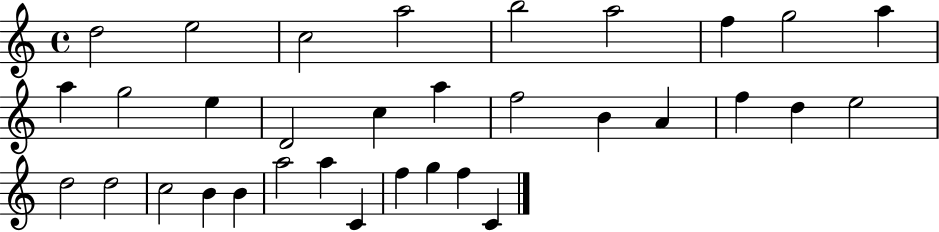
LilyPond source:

{
  \clef treble
  \time 4/4
  \defaultTimeSignature
  \key c \major
  d''2 e''2 | c''2 a''2 | b''2 a''2 | f''4 g''2 a''4 | \break a''4 g''2 e''4 | d'2 c''4 a''4 | f''2 b'4 a'4 | f''4 d''4 e''2 | \break d''2 d''2 | c''2 b'4 b'4 | a''2 a''4 c'4 | f''4 g''4 f''4 c'4 | \break \bar "|."
}